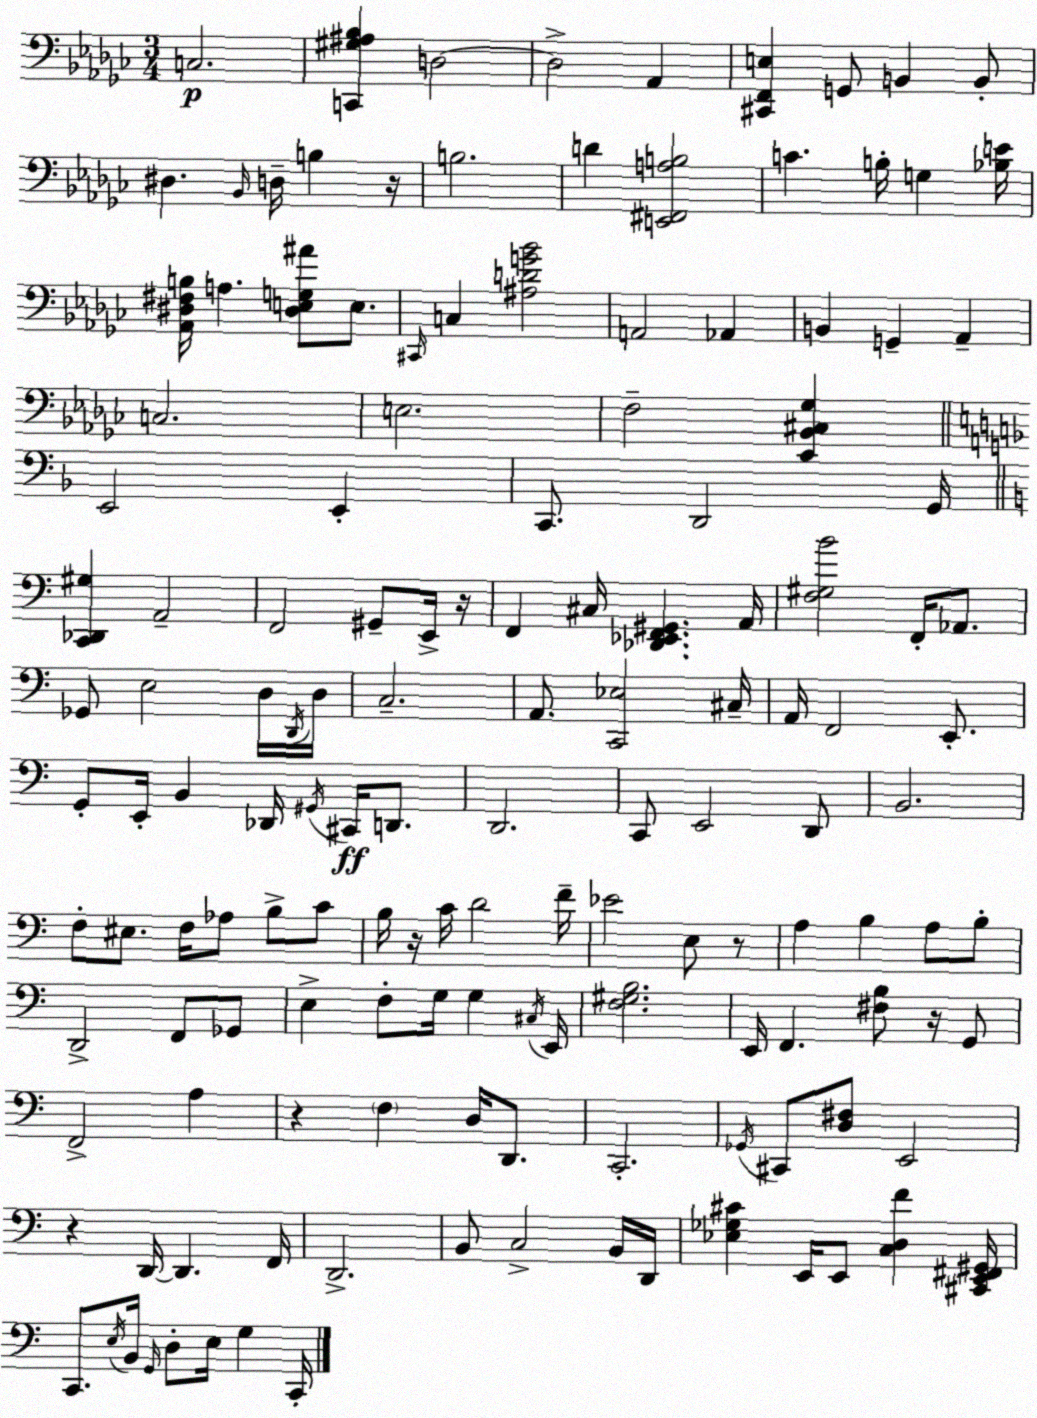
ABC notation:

X:1
T:
M:3/4
L:1/8
K:Ebm clef=bass
!p!=C,6 | [=C,,^G,^A,B,]2 =D,4- | !accent!=D,4 A,,2 | [^C,,F,,=E,]2 =G,, =B,,2 .=B,, |
^D,3 {B,,/2} !tenuto!=D,/2 =B,2 z/2 | =B,6 | =D2 [=E,,^F,,=A,=B,]4 | =C3 .=B,/2 =G,2 [_B,=E]/2 |
[A,,^D,^F,=B,]/2 =A,3 [^D,=E,=G,^A] =E,3/2 | {^C,,/2} =C,2 [^A,=D=GB]4 | =A,,4 _A,,2 | =B,,2 !tenuto!=G,,2 !tenuto!A,,2 |
=C,6 | =E,6 | !tenuto!F,4 [E,,B,,^C,G,]2 ||
K:F clef=bass
E,,4 .E,,2 | C,,3/2 D,,4 G,,/2 ||
K:C clef=bass
[C,,_D,,^G,]2 !tenuto!A,,4 | F,,4 !tenuto!^G,, !accent!E,,/2 z/2 | F,,2 ^C,/2 [_D,,_E,,F,,^G,,]3 A,,/2 | [F,^G,B]4 .F,,/2 _A,,3/2 |
_G,, E,4 D,/2 {/D,,/2} D,/2 | !tenuto!C,6 | A,,3/2 [C,,_E,]4 !tenuto!^C,/2 | A,,/2 F,,4 .E,,3/2 |
.G,, .E,,/2 B,,2 _D,,/2 {/^G,,/2} !ff!^C,,/2 =D,,3/2 | D,,6 | C,, E,,4 D,, | B,,6 |
.F, ^E,3/2 F,/2 _A, !accent!B, C | B,/2 z/2 C/2 D4 !tenuto!F/2 | _E4 =E, z | A,2 B,2 A, .B, |
!accent!D,,4 F,, _G,, | !accent!E,2 .F, G,/2 G,2 {/^C,/2} E,,/2 | [F,^G,B,]6 | E,,/2 F,,3 [^F,B,] z/2 G,, |
!accent!F,,4 A,2 | z2 F,2 D,/2 D,,3/2 | .C,,6 | {/_G,,/2} ^C,, [D,^F,] E,,4 |
z2 D,,/2- D,,3 F,,/2 | !accent!D,,6 | B,, !accent!C,4 B,,/2 D,,/2 | [_E,_G,^C]2 =E,,/2 =E,, [=C,D,F]2 [^C,,=E,,^F,,^G,,]/2 |
C,,3/2 {/E,/2} B,,/2 {G,,/2} .D, E,/2 G,2 .C,,/2 |]